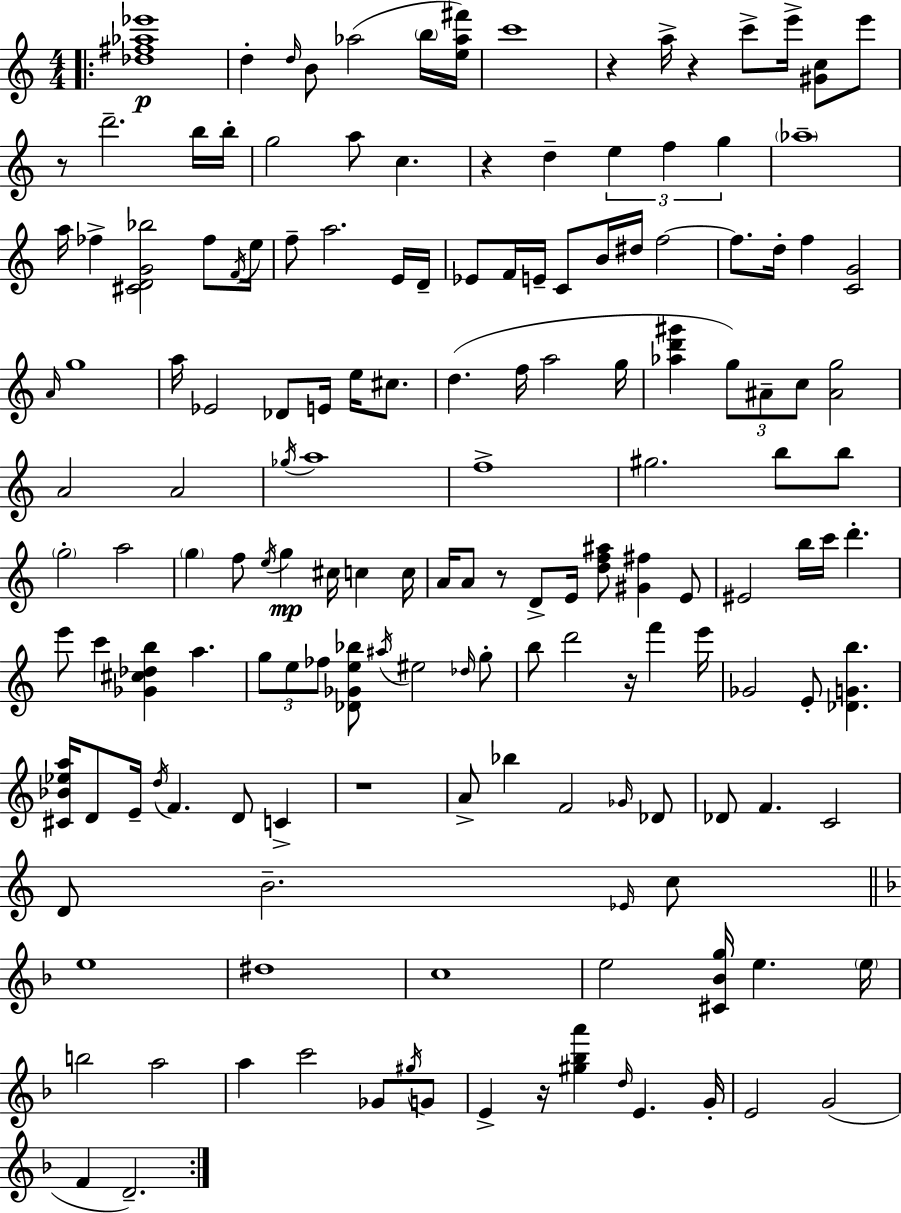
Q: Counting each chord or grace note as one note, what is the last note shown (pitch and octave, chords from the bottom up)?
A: D4